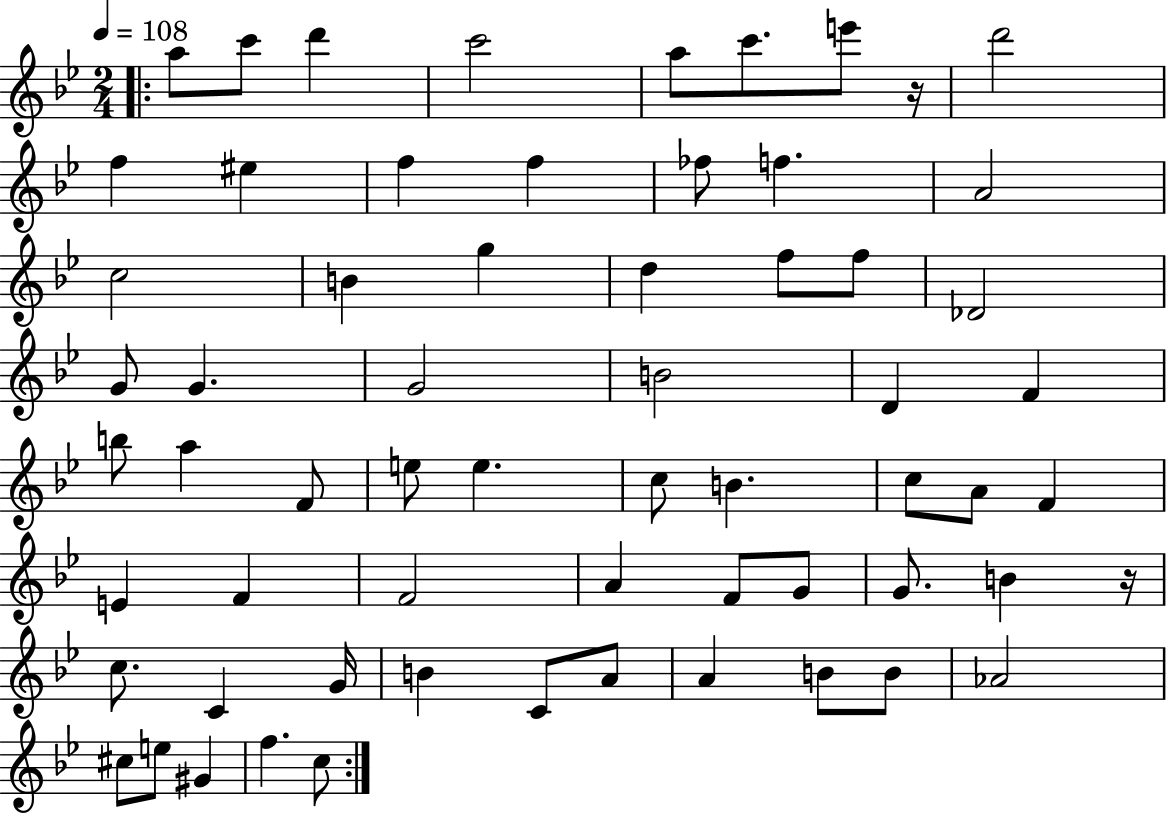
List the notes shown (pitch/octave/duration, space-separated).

A5/e C6/e D6/q C6/h A5/e C6/e. E6/e R/s D6/h F5/q E#5/q F5/q F5/q Fb5/e F5/q. A4/h C5/h B4/q G5/q D5/q F5/e F5/e Db4/h G4/e G4/q. G4/h B4/h D4/q F4/q B5/e A5/q F4/e E5/e E5/q. C5/e B4/q. C5/e A4/e F4/q E4/q F4/q F4/h A4/q F4/e G4/e G4/e. B4/q R/s C5/e. C4/q G4/s B4/q C4/e A4/e A4/q B4/e B4/e Ab4/h C#5/e E5/e G#4/q F5/q. C5/e